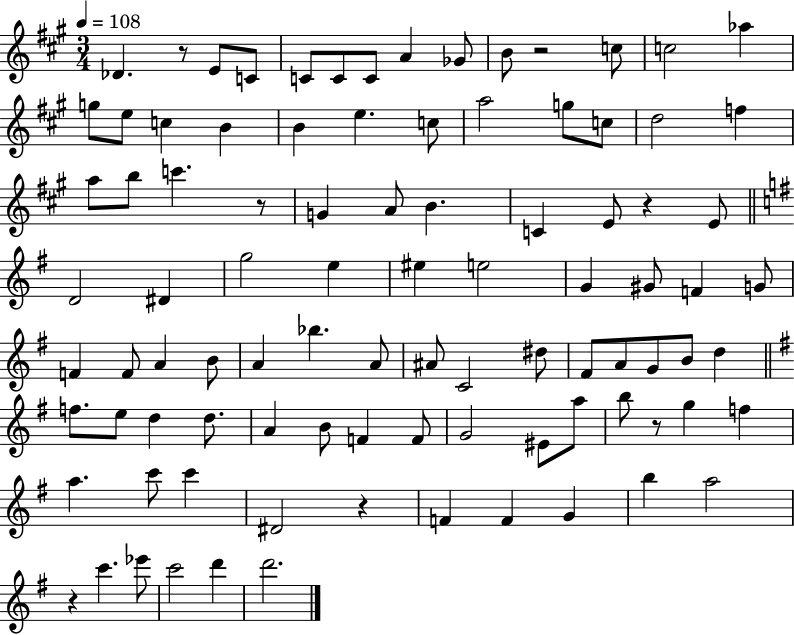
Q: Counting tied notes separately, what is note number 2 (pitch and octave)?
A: E4